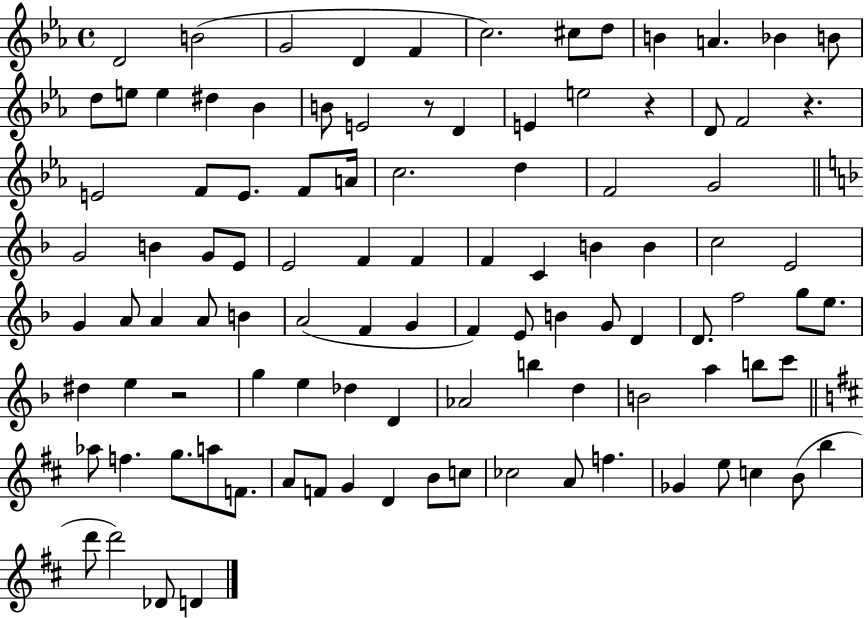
{
  \clef treble
  \time 4/4
  \defaultTimeSignature
  \key ees \major
  d'2 b'2( | g'2 d'4 f'4 | c''2.) cis''8 d''8 | b'4 a'4. bes'4 b'8 | \break d''8 e''8 e''4 dis''4 bes'4 | b'8 e'2 r8 d'4 | e'4 e''2 r4 | d'8 f'2 r4. | \break e'2 f'8 e'8. f'8 a'16 | c''2. d''4 | f'2 g'2 | \bar "||" \break \key d \minor g'2 b'4 g'8 e'8 | e'2 f'4 f'4 | f'4 c'4 b'4 b'4 | c''2 e'2 | \break g'4 a'8 a'4 a'8 b'4 | a'2( f'4 g'4 | f'4) e'8 b'4 g'8 d'4 | d'8. f''2 g''8 e''8. | \break dis''4 e''4 r2 | g''4 e''4 des''4 d'4 | aes'2 b''4 d''4 | b'2 a''4 b''8 c'''8 | \break \bar "||" \break \key d \major aes''8 f''4. g''8. a''8 f'8. | a'8 f'8 g'4 d'4 b'8 c''8 | ces''2 a'8 f''4. | ges'4 e''8 c''4 b'8( b''4 | \break d'''8 d'''2) des'8 d'4 | \bar "|."
}